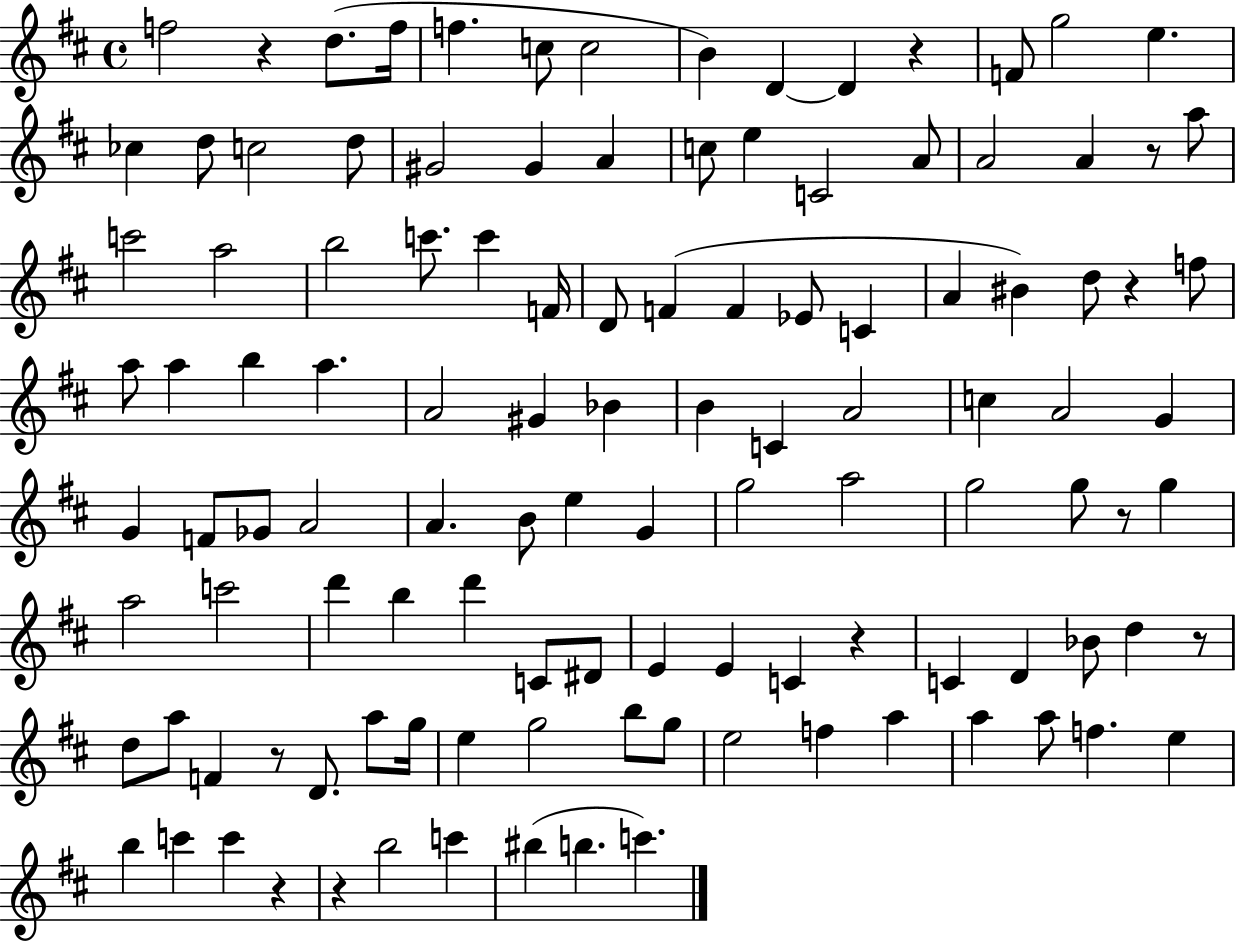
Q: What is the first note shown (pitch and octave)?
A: F5